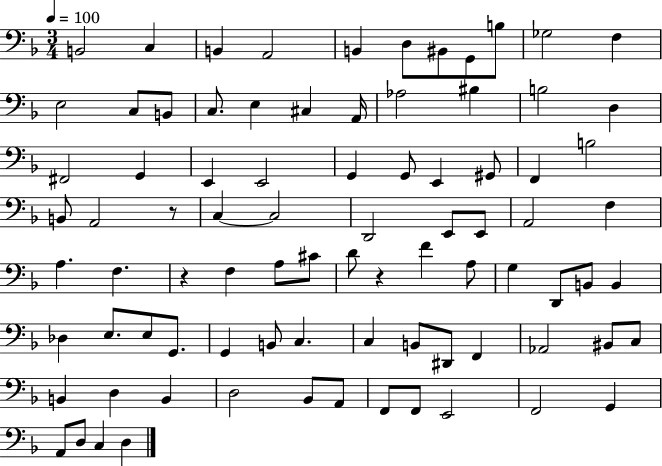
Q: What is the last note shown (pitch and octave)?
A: D3